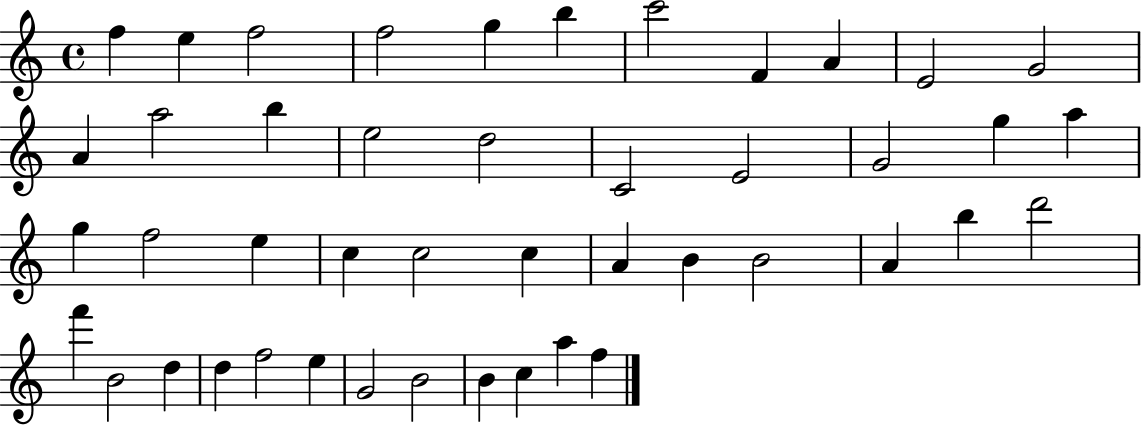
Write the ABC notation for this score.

X:1
T:
M:C
L:1/8
K:C
f2 e2 f4 | f4 g2 b2 | c'4 F2 A2 | E4 G4 |
A2 a4 b2 | e4 d4 | C4 E4 | G4 g2 a2 |
g2 f4 e2 | c2 c4 c2 | A2 B2 B4 | A2 b2 d'4 |
f'2 B4 d2 | d2 f4 e2 | G4 B4 | B2 c2 a2 f2 |]